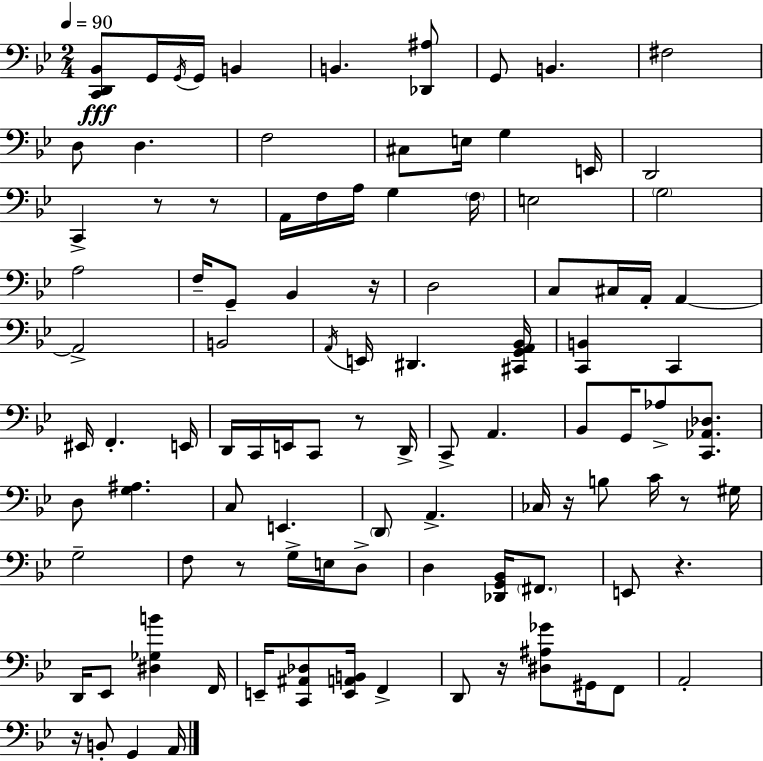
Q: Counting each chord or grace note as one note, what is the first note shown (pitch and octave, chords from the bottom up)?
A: [C2,D2,Bb2]